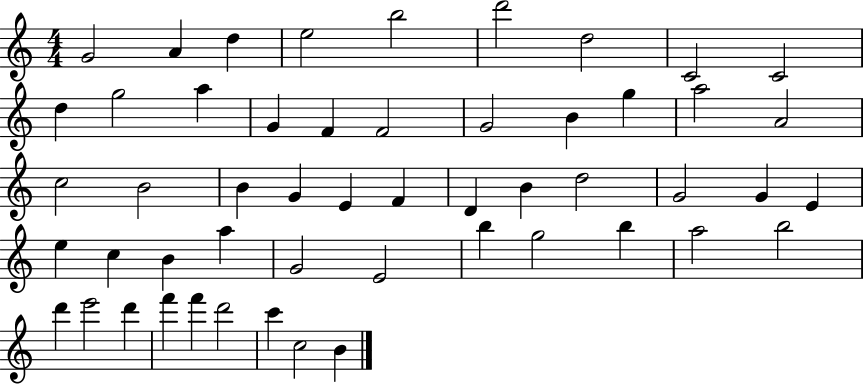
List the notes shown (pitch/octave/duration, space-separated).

G4/h A4/q D5/q E5/h B5/h D6/h D5/h C4/h C4/h D5/q G5/h A5/q G4/q F4/q F4/h G4/h B4/q G5/q A5/h A4/h C5/h B4/h B4/q G4/q E4/q F4/q D4/q B4/q D5/h G4/h G4/q E4/q E5/q C5/q B4/q A5/q G4/h E4/h B5/q G5/h B5/q A5/h B5/h D6/q E6/h D6/q F6/q F6/q D6/h C6/q C5/h B4/q